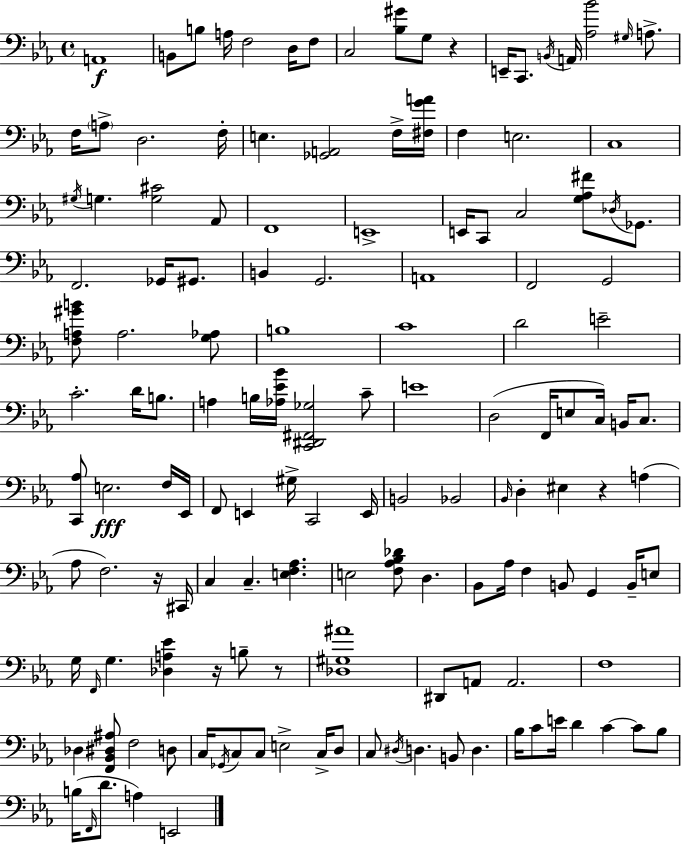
A2/w B2/e B3/e A3/s F3/h D3/s F3/e C3/h [Bb3,G#4]/e G3/e R/q E2/s C2/e. {B2/s} A2/s [Ab3,Bb4]/h {G#3/s} A3/e. F3/s A3/e D3/h. F3/s E3/q. [Gb2,A2]/h F3/s [F#3,G4,A4]/s F3/q E3/h. C3/w {G#3/s} G3/q. [G3,C#4]/h Ab2/e F2/w E2/w E2/s C2/e C3/h [G3,Ab3,F#4]/e {Db3/s} Gb2/e. F2/h. Gb2/s G#2/e. B2/q G2/h. A2/w F2/h G2/h [F3,A3,G#4,B4]/e A3/h. [G3,Ab3]/e B3/w C4/w D4/h E4/h C4/h. D4/s B3/e. A3/q B3/s [Ab3,Eb4,Bb4]/s [C2,D#2,F#2,Gb3]/h C4/e E4/w D3/h F2/s E3/e C3/s B2/s C3/e. [C2,Ab3]/e E3/h. F3/s Eb2/s F2/e E2/q G#3/s C2/h E2/s B2/h Bb2/h {Bb2/s} D3/q E#3/q R/q A3/q Ab3/e F3/h. R/s C#2/s C3/q C3/q. [E3,F3,Ab3]/q. E3/h [F3,Ab3,Bb3,Db4]/e D3/q. Bb2/e Ab3/s F3/q B2/e G2/q B2/s E3/e G3/s {F2/s} G3/q. [Db3,A3,Eb4]/q R/s B3/e R/e [Db3,G#3,A#4]/w D#2/e A2/e A2/h. F3/w Db3/q [F2,Bb2,D#3,A#3]/e F3/h D3/e C3/s {Gb2/s} C3/e C3/e E3/h C3/s D3/e C3/e {D#3/s} D3/q. B2/e D3/q. Bb3/s C4/e E4/s D4/q C4/q C4/e Bb3/e B3/s {F2/s} D4/e. A3/q E2/h